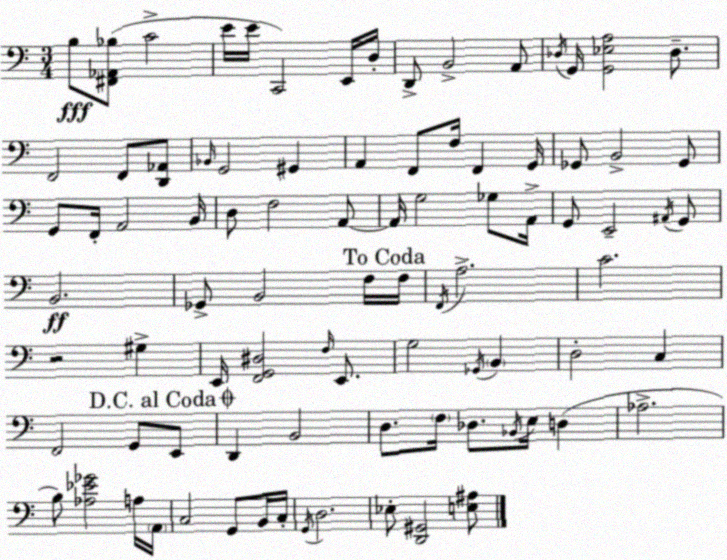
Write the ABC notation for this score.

X:1
T:
M:3/4
L:1/8
K:C clef=bass
!fff!B, ([^F,,_A,,_B,] !accent!C4 | E/2 E/2 C,,4) E,,/2 .D,/2 | !accent!D,, !accent!B,,4 A,, | {/_D,/2} G,,/2 [G,,_E,A,]4 !tenuto!_D,3/2 |
F,,4 F,, [D,,_A,,] | {_B,,/2} G,,4 ^G,,2 | A,,2 F,, F,/2 F,,2 G,,/2 | _G,, !accent!B,,4 _G,, |
G,, .F,,/2 A,,4 B,,/2 | D, F,4 A,,- | A,,/2 G,4 _G, !accent!A,,/2 | G,, !tenuto!E,,4 {/^A,,/2} G,, |
!ff!B,,6 | !accent!_G,, B,,4 F,/2 F,/2 "^To Coda"| {/F,,/2} !accent!A,6 | C6 |
z4 !accent!^G,2 | E,,/2 [F,,G,,^D,]4 {F,/2} E,,3/2 | G,4 {/_G,,/2} B,,2 | .D,4 C,2 |
F,,4 G,, E,, "^D.C. al Coda"| !coda!D,,2 B,,4 | D,3/2 F,/2 _D,3/2 {/_B,,/2} E,/2 (=D,2 | !accent!_A,6 |
B,) [_A,_E_G]4 =A,/2 =A,,/2 | C,4 G,, B,,/2 .C,/2 | {/G,,/2} D,6 | ._E, [D,,^G,,]4 [=E,^A,] |]